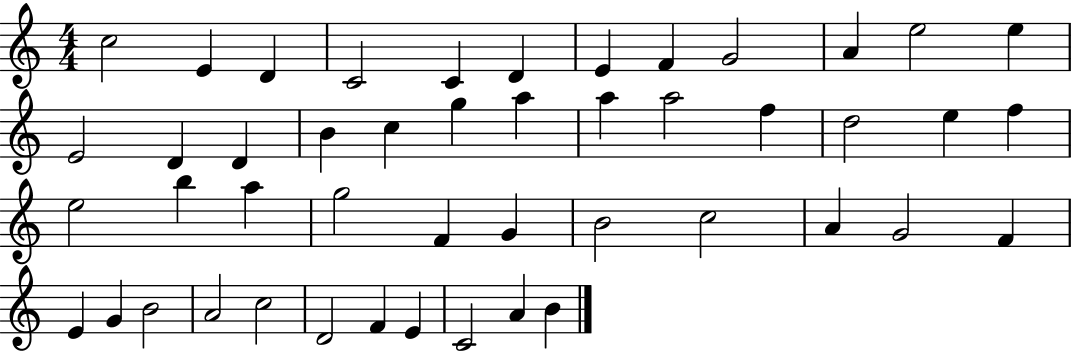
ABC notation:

X:1
T:
M:4/4
L:1/8
K:C
c4 E2 D2 | C4 C2 D2 | E2 F2 G4 | A2 e4 e2 |
E4 D2 D2 | B2 c2 g2 a2 | a2 a4 f2 | d4 e2 f2 |
e4 b2 a2 | g4 F2 G2 | B4 c4 | A2 G4 F2 |
E2 G2 B4 | A4 c4 | D4 F2 E2 | C4 A2 B2 |]